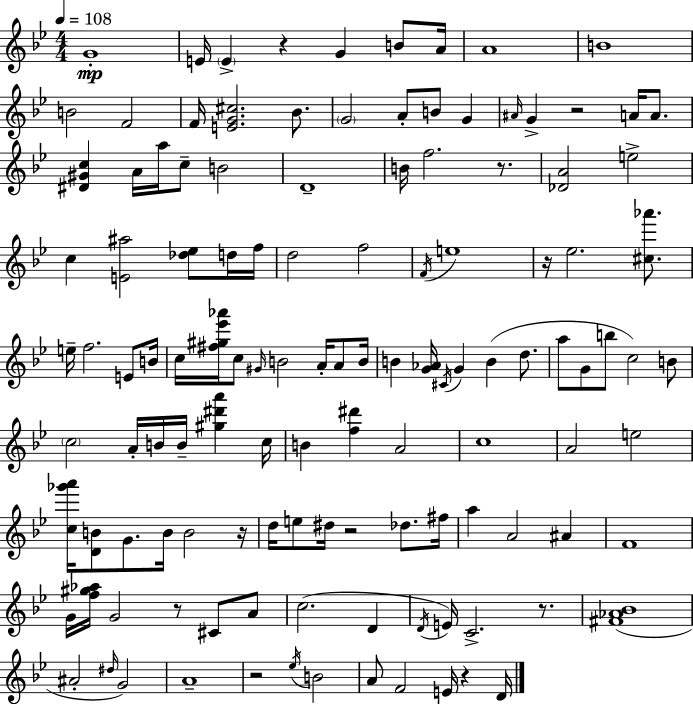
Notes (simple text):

G4/w E4/s E4/q R/q G4/q B4/e A4/s A4/w B4/w B4/h F4/h F4/s [E4,G4,C#5]/h. Bb4/e. G4/h A4/e B4/e G4/q {A#4/s} G4/q R/h A4/s A4/e. [D#4,G#4,C5]/q A4/s A5/s C5/e B4/h D4/w B4/s F5/h. R/e. [Db4,A4]/h E5/h C5/q [E4,A#5]/h [Db5,Eb5]/e D5/s F5/s D5/h F5/h {F4/s} E5/w R/s Eb5/h. [C#5,Ab6]/e. E5/s F5/h. E4/e B4/s C5/s [F#5,G#5,Eb6,Ab6]/s C5/e {G#4/s} B4/h A4/s A4/e B4/s B4/q [G4,Ab4]/s {C#4/s} G4/q B4/q D5/e. A5/e G4/e B5/e C5/h B4/e C5/h A4/s B4/s B4/s [G#5,D#6,A6]/q C5/s B4/q [F5,D#6]/q A4/h C5/w A4/h E5/h [C5,Gb6,A6]/s [D4,B4]/e G4/e. B4/s B4/h R/s D5/s E5/e D#5/s R/h Db5/e. F#5/s A5/q A4/h A#4/q F4/w G4/s [F5,G#5,Ab5]/s G4/h R/e C#4/e A4/e C5/h. D4/q {D4/s} E4/s C4/h. R/e. [F#4,Ab4,Bb4]/w A#4/h {D#5/s} G4/h A4/w R/h {Eb5/s} B4/h A4/e F4/h E4/s R/q D4/s